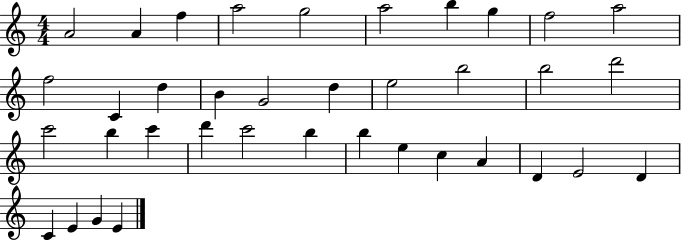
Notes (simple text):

A4/h A4/q F5/q A5/h G5/h A5/h B5/q G5/q F5/h A5/h F5/h C4/q D5/q B4/q G4/h D5/q E5/h B5/h B5/h D6/h C6/h B5/q C6/q D6/q C6/h B5/q B5/q E5/q C5/q A4/q D4/q E4/h D4/q C4/q E4/q G4/q E4/q